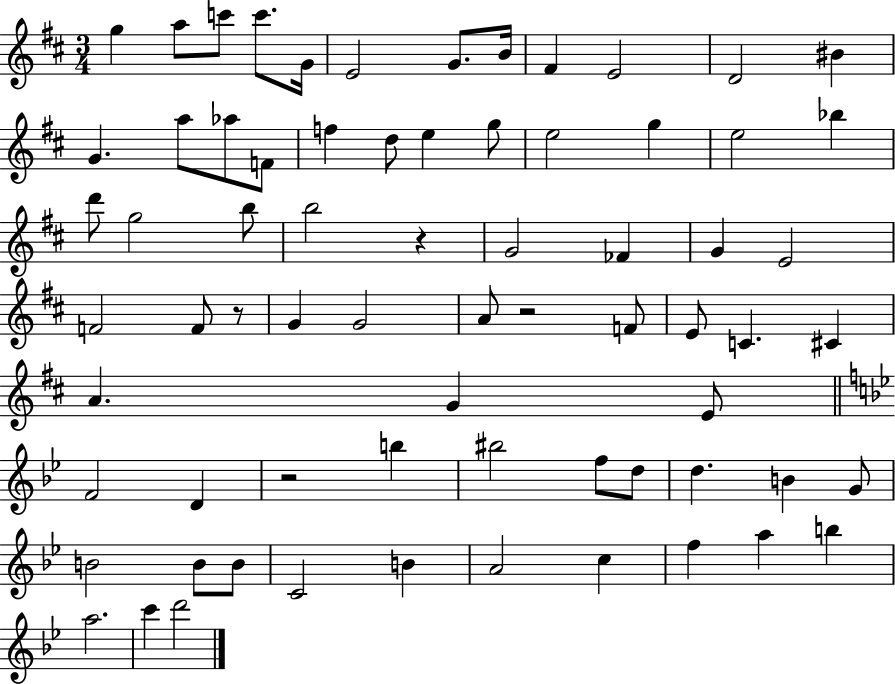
{
  \clef treble
  \numericTimeSignature
  \time 3/4
  \key d \major
  g''4 a''8 c'''8 c'''8. g'16 | e'2 g'8. b'16 | fis'4 e'2 | d'2 bis'4 | \break g'4. a''8 aes''8 f'8 | f''4 d''8 e''4 g''8 | e''2 g''4 | e''2 bes''4 | \break d'''8 g''2 b''8 | b''2 r4 | g'2 fes'4 | g'4 e'2 | \break f'2 f'8 r8 | g'4 g'2 | a'8 r2 f'8 | e'8 c'4. cis'4 | \break a'4. g'4 e'8 | \bar "||" \break \key bes \major f'2 d'4 | r2 b''4 | bis''2 f''8 d''8 | d''4. b'4 g'8 | \break b'2 b'8 b'8 | c'2 b'4 | a'2 c''4 | f''4 a''4 b''4 | \break a''2. | c'''4 d'''2 | \bar "|."
}